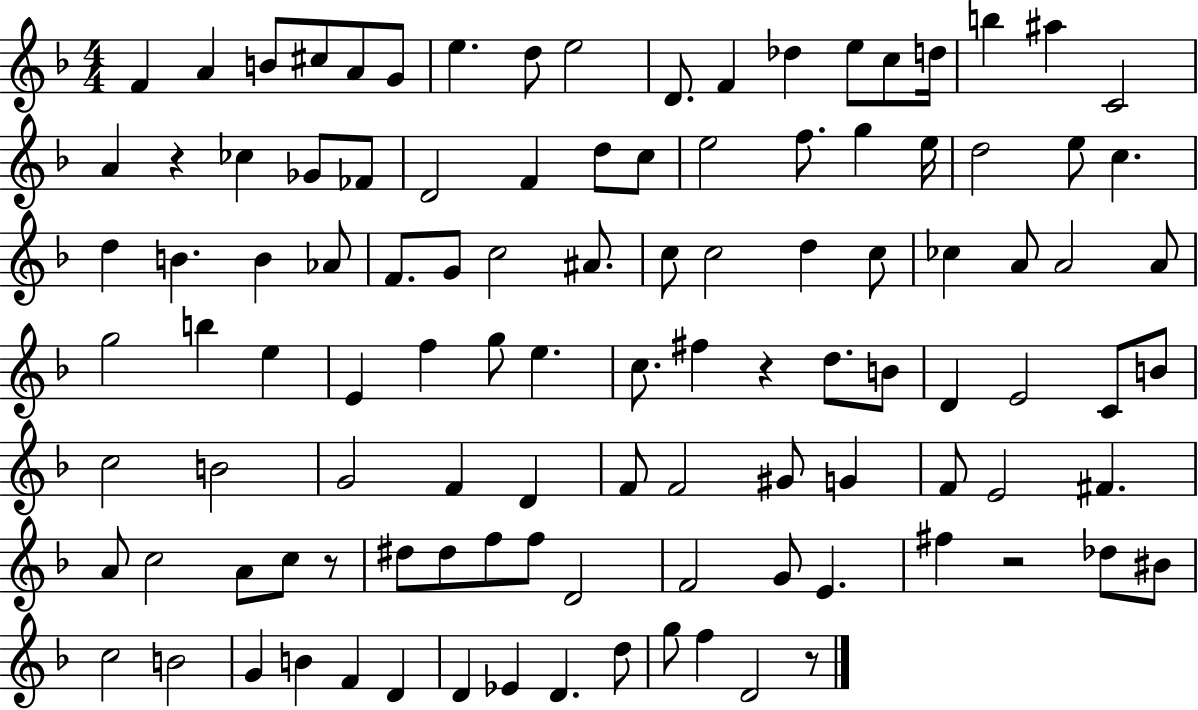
F4/q A4/q B4/e C#5/e A4/e G4/e E5/q. D5/e E5/h D4/e. F4/q Db5/q E5/e C5/e D5/s B5/q A#5/q C4/h A4/q R/q Cb5/q Gb4/e Fb4/e D4/h F4/q D5/e C5/e E5/h F5/e. G5/q E5/s D5/h E5/e C5/q. D5/q B4/q. B4/q Ab4/e F4/e. G4/e C5/h A#4/e. C5/e C5/h D5/q C5/e Cb5/q A4/e A4/h A4/e G5/h B5/q E5/q E4/q F5/q G5/e E5/q. C5/e. F#5/q R/q D5/e. B4/e D4/q E4/h C4/e B4/e C5/h B4/h G4/h F4/q D4/q F4/e F4/h G#4/e G4/q F4/e E4/h F#4/q. A4/e C5/h A4/e C5/e R/e D#5/e D#5/e F5/e F5/e D4/h F4/h G4/e E4/q. F#5/q R/h Db5/e B#4/e C5/h B4/h G4/q B4/q F4/q D4/q D4/q Eb4/q D4/q. D5/e G5/e F5/q D4/h R/e